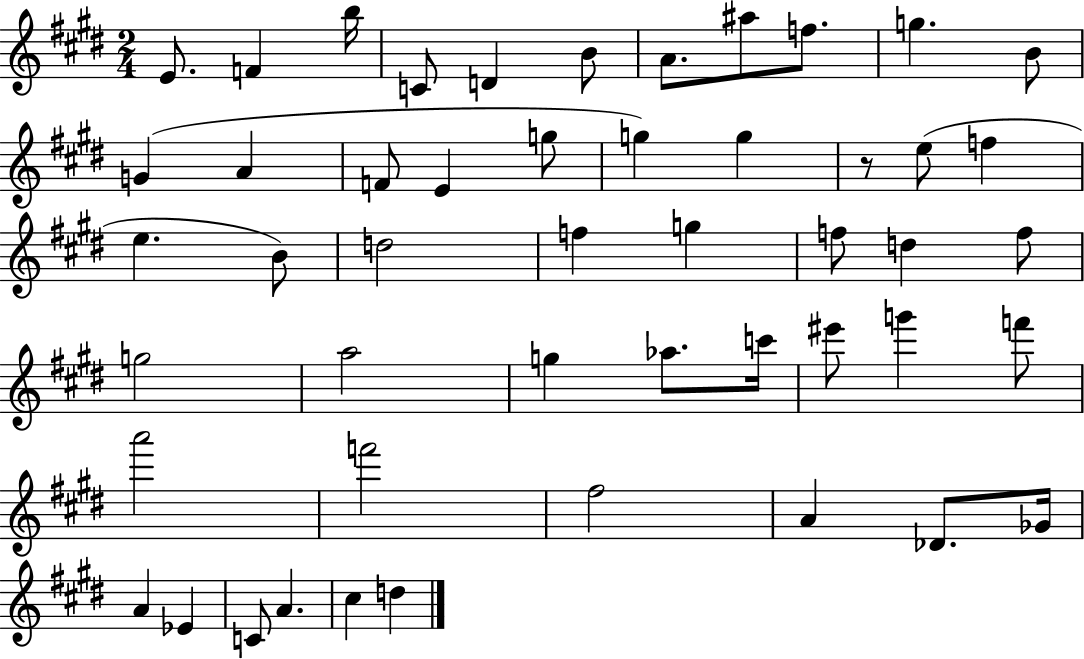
X:1
T:
M:2/4
L:1/8
K:E
E3/2 =F2 b/2 | =C =D2 B | A3/2 ^a =f3/2 | =g3 B |
(=G2 A2 | =F E2 =g | =g2) =g2 | z (e =f2 |
e3 B) | =d4 | =f2 =g2 | =f =d2 =f |
=g4 | a4 | =g2 _a3/2 =c'/2 | ^e' =g'2 =f' |
a'4 | =f'4 | f4 | A2 _D3/2 _G/2 |
A2 _E2 | =C A3 | c2 =d2 |]